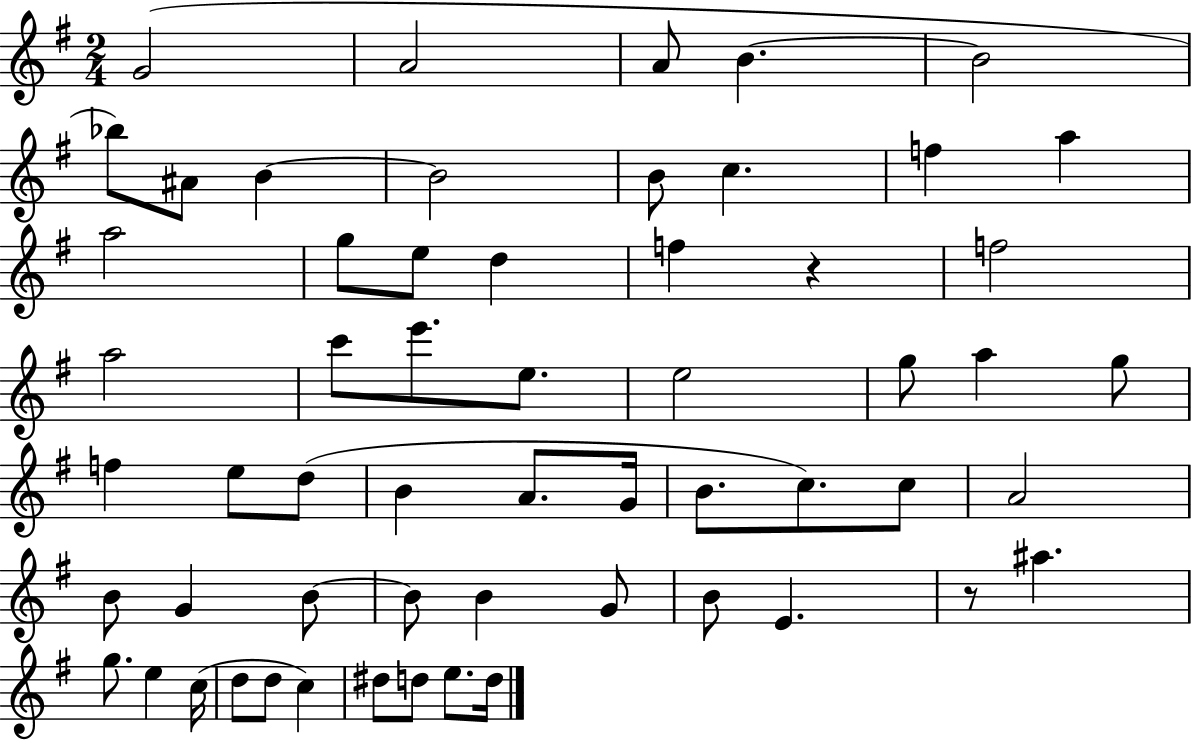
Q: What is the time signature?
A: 2/4